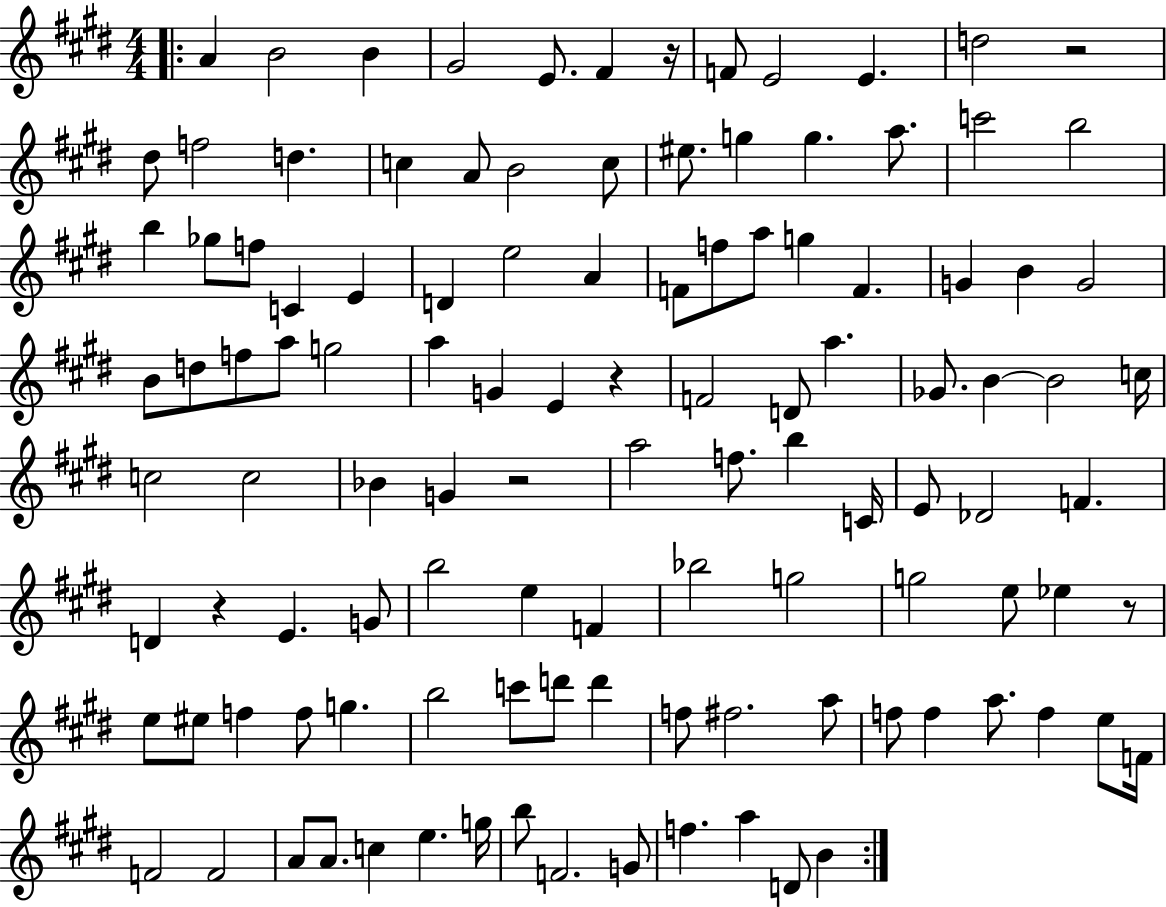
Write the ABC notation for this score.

X:1
T:
M:4/4
L:1/8
K:E
|: A2 B4 B2 | G4 E3/2 F2 z/2 | =F E4 E3 | =d4 z4 |
d =f4 =d3 | =c2 A B4 =c | ^e3/2 =g2 =g3 a3/2 | =c'4 b4 |
b2 _g =f =C2 E2 | =D2 e4 A2 | =F =f a =g2 =F3 | =G2 B2 =G4 |
B =d =f a =g4 | a2 =G2 E2 z2 | =F4 =D a3 | _G3/2 B2- B4 =c/2 |
=c4 =c4 | _B2 =G2 z4 | a4 =f3/2 b2 =C/2 | E _D4 =F3 |
=D2 z2 E3 =G | b4 e2 =F2 | _b4 =g4 | =g4 e _e2 z |
e ^e =f2 =f =g3 | b4 =c' =d' =d'2 | =f ^f6 a | =f =f2 a3/2 =f2 e =F/2 |
=F4 =F4 | A A3/2 =c2 e3 =g/2 | b =F6 =G | =f3 a2 =D B2 :|